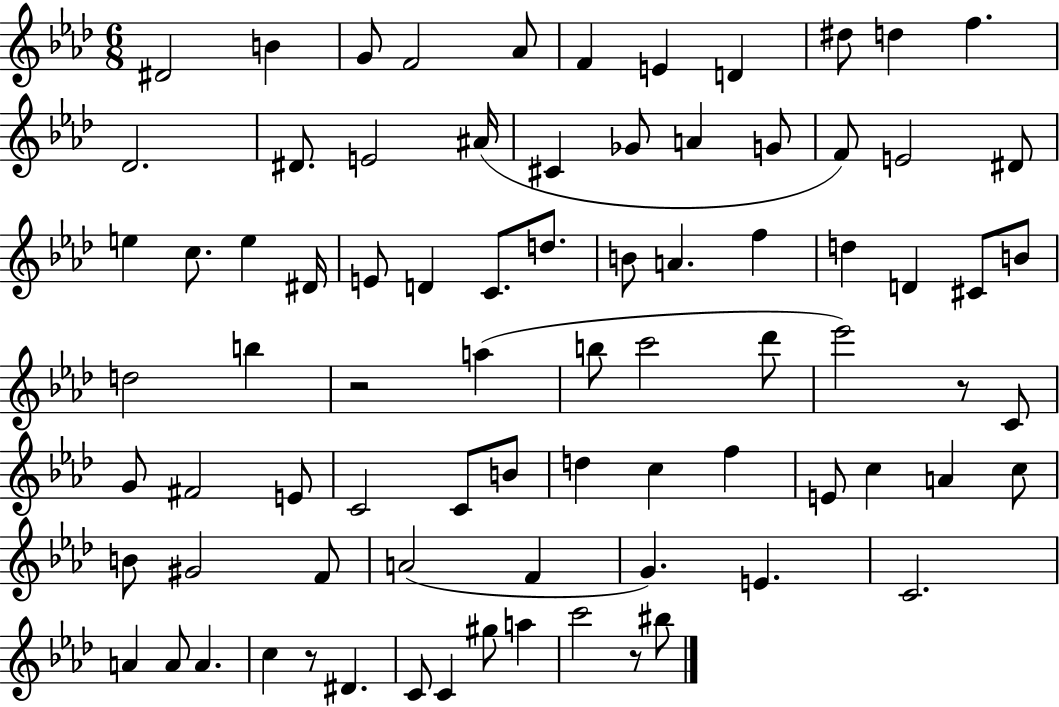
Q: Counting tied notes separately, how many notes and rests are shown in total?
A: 81